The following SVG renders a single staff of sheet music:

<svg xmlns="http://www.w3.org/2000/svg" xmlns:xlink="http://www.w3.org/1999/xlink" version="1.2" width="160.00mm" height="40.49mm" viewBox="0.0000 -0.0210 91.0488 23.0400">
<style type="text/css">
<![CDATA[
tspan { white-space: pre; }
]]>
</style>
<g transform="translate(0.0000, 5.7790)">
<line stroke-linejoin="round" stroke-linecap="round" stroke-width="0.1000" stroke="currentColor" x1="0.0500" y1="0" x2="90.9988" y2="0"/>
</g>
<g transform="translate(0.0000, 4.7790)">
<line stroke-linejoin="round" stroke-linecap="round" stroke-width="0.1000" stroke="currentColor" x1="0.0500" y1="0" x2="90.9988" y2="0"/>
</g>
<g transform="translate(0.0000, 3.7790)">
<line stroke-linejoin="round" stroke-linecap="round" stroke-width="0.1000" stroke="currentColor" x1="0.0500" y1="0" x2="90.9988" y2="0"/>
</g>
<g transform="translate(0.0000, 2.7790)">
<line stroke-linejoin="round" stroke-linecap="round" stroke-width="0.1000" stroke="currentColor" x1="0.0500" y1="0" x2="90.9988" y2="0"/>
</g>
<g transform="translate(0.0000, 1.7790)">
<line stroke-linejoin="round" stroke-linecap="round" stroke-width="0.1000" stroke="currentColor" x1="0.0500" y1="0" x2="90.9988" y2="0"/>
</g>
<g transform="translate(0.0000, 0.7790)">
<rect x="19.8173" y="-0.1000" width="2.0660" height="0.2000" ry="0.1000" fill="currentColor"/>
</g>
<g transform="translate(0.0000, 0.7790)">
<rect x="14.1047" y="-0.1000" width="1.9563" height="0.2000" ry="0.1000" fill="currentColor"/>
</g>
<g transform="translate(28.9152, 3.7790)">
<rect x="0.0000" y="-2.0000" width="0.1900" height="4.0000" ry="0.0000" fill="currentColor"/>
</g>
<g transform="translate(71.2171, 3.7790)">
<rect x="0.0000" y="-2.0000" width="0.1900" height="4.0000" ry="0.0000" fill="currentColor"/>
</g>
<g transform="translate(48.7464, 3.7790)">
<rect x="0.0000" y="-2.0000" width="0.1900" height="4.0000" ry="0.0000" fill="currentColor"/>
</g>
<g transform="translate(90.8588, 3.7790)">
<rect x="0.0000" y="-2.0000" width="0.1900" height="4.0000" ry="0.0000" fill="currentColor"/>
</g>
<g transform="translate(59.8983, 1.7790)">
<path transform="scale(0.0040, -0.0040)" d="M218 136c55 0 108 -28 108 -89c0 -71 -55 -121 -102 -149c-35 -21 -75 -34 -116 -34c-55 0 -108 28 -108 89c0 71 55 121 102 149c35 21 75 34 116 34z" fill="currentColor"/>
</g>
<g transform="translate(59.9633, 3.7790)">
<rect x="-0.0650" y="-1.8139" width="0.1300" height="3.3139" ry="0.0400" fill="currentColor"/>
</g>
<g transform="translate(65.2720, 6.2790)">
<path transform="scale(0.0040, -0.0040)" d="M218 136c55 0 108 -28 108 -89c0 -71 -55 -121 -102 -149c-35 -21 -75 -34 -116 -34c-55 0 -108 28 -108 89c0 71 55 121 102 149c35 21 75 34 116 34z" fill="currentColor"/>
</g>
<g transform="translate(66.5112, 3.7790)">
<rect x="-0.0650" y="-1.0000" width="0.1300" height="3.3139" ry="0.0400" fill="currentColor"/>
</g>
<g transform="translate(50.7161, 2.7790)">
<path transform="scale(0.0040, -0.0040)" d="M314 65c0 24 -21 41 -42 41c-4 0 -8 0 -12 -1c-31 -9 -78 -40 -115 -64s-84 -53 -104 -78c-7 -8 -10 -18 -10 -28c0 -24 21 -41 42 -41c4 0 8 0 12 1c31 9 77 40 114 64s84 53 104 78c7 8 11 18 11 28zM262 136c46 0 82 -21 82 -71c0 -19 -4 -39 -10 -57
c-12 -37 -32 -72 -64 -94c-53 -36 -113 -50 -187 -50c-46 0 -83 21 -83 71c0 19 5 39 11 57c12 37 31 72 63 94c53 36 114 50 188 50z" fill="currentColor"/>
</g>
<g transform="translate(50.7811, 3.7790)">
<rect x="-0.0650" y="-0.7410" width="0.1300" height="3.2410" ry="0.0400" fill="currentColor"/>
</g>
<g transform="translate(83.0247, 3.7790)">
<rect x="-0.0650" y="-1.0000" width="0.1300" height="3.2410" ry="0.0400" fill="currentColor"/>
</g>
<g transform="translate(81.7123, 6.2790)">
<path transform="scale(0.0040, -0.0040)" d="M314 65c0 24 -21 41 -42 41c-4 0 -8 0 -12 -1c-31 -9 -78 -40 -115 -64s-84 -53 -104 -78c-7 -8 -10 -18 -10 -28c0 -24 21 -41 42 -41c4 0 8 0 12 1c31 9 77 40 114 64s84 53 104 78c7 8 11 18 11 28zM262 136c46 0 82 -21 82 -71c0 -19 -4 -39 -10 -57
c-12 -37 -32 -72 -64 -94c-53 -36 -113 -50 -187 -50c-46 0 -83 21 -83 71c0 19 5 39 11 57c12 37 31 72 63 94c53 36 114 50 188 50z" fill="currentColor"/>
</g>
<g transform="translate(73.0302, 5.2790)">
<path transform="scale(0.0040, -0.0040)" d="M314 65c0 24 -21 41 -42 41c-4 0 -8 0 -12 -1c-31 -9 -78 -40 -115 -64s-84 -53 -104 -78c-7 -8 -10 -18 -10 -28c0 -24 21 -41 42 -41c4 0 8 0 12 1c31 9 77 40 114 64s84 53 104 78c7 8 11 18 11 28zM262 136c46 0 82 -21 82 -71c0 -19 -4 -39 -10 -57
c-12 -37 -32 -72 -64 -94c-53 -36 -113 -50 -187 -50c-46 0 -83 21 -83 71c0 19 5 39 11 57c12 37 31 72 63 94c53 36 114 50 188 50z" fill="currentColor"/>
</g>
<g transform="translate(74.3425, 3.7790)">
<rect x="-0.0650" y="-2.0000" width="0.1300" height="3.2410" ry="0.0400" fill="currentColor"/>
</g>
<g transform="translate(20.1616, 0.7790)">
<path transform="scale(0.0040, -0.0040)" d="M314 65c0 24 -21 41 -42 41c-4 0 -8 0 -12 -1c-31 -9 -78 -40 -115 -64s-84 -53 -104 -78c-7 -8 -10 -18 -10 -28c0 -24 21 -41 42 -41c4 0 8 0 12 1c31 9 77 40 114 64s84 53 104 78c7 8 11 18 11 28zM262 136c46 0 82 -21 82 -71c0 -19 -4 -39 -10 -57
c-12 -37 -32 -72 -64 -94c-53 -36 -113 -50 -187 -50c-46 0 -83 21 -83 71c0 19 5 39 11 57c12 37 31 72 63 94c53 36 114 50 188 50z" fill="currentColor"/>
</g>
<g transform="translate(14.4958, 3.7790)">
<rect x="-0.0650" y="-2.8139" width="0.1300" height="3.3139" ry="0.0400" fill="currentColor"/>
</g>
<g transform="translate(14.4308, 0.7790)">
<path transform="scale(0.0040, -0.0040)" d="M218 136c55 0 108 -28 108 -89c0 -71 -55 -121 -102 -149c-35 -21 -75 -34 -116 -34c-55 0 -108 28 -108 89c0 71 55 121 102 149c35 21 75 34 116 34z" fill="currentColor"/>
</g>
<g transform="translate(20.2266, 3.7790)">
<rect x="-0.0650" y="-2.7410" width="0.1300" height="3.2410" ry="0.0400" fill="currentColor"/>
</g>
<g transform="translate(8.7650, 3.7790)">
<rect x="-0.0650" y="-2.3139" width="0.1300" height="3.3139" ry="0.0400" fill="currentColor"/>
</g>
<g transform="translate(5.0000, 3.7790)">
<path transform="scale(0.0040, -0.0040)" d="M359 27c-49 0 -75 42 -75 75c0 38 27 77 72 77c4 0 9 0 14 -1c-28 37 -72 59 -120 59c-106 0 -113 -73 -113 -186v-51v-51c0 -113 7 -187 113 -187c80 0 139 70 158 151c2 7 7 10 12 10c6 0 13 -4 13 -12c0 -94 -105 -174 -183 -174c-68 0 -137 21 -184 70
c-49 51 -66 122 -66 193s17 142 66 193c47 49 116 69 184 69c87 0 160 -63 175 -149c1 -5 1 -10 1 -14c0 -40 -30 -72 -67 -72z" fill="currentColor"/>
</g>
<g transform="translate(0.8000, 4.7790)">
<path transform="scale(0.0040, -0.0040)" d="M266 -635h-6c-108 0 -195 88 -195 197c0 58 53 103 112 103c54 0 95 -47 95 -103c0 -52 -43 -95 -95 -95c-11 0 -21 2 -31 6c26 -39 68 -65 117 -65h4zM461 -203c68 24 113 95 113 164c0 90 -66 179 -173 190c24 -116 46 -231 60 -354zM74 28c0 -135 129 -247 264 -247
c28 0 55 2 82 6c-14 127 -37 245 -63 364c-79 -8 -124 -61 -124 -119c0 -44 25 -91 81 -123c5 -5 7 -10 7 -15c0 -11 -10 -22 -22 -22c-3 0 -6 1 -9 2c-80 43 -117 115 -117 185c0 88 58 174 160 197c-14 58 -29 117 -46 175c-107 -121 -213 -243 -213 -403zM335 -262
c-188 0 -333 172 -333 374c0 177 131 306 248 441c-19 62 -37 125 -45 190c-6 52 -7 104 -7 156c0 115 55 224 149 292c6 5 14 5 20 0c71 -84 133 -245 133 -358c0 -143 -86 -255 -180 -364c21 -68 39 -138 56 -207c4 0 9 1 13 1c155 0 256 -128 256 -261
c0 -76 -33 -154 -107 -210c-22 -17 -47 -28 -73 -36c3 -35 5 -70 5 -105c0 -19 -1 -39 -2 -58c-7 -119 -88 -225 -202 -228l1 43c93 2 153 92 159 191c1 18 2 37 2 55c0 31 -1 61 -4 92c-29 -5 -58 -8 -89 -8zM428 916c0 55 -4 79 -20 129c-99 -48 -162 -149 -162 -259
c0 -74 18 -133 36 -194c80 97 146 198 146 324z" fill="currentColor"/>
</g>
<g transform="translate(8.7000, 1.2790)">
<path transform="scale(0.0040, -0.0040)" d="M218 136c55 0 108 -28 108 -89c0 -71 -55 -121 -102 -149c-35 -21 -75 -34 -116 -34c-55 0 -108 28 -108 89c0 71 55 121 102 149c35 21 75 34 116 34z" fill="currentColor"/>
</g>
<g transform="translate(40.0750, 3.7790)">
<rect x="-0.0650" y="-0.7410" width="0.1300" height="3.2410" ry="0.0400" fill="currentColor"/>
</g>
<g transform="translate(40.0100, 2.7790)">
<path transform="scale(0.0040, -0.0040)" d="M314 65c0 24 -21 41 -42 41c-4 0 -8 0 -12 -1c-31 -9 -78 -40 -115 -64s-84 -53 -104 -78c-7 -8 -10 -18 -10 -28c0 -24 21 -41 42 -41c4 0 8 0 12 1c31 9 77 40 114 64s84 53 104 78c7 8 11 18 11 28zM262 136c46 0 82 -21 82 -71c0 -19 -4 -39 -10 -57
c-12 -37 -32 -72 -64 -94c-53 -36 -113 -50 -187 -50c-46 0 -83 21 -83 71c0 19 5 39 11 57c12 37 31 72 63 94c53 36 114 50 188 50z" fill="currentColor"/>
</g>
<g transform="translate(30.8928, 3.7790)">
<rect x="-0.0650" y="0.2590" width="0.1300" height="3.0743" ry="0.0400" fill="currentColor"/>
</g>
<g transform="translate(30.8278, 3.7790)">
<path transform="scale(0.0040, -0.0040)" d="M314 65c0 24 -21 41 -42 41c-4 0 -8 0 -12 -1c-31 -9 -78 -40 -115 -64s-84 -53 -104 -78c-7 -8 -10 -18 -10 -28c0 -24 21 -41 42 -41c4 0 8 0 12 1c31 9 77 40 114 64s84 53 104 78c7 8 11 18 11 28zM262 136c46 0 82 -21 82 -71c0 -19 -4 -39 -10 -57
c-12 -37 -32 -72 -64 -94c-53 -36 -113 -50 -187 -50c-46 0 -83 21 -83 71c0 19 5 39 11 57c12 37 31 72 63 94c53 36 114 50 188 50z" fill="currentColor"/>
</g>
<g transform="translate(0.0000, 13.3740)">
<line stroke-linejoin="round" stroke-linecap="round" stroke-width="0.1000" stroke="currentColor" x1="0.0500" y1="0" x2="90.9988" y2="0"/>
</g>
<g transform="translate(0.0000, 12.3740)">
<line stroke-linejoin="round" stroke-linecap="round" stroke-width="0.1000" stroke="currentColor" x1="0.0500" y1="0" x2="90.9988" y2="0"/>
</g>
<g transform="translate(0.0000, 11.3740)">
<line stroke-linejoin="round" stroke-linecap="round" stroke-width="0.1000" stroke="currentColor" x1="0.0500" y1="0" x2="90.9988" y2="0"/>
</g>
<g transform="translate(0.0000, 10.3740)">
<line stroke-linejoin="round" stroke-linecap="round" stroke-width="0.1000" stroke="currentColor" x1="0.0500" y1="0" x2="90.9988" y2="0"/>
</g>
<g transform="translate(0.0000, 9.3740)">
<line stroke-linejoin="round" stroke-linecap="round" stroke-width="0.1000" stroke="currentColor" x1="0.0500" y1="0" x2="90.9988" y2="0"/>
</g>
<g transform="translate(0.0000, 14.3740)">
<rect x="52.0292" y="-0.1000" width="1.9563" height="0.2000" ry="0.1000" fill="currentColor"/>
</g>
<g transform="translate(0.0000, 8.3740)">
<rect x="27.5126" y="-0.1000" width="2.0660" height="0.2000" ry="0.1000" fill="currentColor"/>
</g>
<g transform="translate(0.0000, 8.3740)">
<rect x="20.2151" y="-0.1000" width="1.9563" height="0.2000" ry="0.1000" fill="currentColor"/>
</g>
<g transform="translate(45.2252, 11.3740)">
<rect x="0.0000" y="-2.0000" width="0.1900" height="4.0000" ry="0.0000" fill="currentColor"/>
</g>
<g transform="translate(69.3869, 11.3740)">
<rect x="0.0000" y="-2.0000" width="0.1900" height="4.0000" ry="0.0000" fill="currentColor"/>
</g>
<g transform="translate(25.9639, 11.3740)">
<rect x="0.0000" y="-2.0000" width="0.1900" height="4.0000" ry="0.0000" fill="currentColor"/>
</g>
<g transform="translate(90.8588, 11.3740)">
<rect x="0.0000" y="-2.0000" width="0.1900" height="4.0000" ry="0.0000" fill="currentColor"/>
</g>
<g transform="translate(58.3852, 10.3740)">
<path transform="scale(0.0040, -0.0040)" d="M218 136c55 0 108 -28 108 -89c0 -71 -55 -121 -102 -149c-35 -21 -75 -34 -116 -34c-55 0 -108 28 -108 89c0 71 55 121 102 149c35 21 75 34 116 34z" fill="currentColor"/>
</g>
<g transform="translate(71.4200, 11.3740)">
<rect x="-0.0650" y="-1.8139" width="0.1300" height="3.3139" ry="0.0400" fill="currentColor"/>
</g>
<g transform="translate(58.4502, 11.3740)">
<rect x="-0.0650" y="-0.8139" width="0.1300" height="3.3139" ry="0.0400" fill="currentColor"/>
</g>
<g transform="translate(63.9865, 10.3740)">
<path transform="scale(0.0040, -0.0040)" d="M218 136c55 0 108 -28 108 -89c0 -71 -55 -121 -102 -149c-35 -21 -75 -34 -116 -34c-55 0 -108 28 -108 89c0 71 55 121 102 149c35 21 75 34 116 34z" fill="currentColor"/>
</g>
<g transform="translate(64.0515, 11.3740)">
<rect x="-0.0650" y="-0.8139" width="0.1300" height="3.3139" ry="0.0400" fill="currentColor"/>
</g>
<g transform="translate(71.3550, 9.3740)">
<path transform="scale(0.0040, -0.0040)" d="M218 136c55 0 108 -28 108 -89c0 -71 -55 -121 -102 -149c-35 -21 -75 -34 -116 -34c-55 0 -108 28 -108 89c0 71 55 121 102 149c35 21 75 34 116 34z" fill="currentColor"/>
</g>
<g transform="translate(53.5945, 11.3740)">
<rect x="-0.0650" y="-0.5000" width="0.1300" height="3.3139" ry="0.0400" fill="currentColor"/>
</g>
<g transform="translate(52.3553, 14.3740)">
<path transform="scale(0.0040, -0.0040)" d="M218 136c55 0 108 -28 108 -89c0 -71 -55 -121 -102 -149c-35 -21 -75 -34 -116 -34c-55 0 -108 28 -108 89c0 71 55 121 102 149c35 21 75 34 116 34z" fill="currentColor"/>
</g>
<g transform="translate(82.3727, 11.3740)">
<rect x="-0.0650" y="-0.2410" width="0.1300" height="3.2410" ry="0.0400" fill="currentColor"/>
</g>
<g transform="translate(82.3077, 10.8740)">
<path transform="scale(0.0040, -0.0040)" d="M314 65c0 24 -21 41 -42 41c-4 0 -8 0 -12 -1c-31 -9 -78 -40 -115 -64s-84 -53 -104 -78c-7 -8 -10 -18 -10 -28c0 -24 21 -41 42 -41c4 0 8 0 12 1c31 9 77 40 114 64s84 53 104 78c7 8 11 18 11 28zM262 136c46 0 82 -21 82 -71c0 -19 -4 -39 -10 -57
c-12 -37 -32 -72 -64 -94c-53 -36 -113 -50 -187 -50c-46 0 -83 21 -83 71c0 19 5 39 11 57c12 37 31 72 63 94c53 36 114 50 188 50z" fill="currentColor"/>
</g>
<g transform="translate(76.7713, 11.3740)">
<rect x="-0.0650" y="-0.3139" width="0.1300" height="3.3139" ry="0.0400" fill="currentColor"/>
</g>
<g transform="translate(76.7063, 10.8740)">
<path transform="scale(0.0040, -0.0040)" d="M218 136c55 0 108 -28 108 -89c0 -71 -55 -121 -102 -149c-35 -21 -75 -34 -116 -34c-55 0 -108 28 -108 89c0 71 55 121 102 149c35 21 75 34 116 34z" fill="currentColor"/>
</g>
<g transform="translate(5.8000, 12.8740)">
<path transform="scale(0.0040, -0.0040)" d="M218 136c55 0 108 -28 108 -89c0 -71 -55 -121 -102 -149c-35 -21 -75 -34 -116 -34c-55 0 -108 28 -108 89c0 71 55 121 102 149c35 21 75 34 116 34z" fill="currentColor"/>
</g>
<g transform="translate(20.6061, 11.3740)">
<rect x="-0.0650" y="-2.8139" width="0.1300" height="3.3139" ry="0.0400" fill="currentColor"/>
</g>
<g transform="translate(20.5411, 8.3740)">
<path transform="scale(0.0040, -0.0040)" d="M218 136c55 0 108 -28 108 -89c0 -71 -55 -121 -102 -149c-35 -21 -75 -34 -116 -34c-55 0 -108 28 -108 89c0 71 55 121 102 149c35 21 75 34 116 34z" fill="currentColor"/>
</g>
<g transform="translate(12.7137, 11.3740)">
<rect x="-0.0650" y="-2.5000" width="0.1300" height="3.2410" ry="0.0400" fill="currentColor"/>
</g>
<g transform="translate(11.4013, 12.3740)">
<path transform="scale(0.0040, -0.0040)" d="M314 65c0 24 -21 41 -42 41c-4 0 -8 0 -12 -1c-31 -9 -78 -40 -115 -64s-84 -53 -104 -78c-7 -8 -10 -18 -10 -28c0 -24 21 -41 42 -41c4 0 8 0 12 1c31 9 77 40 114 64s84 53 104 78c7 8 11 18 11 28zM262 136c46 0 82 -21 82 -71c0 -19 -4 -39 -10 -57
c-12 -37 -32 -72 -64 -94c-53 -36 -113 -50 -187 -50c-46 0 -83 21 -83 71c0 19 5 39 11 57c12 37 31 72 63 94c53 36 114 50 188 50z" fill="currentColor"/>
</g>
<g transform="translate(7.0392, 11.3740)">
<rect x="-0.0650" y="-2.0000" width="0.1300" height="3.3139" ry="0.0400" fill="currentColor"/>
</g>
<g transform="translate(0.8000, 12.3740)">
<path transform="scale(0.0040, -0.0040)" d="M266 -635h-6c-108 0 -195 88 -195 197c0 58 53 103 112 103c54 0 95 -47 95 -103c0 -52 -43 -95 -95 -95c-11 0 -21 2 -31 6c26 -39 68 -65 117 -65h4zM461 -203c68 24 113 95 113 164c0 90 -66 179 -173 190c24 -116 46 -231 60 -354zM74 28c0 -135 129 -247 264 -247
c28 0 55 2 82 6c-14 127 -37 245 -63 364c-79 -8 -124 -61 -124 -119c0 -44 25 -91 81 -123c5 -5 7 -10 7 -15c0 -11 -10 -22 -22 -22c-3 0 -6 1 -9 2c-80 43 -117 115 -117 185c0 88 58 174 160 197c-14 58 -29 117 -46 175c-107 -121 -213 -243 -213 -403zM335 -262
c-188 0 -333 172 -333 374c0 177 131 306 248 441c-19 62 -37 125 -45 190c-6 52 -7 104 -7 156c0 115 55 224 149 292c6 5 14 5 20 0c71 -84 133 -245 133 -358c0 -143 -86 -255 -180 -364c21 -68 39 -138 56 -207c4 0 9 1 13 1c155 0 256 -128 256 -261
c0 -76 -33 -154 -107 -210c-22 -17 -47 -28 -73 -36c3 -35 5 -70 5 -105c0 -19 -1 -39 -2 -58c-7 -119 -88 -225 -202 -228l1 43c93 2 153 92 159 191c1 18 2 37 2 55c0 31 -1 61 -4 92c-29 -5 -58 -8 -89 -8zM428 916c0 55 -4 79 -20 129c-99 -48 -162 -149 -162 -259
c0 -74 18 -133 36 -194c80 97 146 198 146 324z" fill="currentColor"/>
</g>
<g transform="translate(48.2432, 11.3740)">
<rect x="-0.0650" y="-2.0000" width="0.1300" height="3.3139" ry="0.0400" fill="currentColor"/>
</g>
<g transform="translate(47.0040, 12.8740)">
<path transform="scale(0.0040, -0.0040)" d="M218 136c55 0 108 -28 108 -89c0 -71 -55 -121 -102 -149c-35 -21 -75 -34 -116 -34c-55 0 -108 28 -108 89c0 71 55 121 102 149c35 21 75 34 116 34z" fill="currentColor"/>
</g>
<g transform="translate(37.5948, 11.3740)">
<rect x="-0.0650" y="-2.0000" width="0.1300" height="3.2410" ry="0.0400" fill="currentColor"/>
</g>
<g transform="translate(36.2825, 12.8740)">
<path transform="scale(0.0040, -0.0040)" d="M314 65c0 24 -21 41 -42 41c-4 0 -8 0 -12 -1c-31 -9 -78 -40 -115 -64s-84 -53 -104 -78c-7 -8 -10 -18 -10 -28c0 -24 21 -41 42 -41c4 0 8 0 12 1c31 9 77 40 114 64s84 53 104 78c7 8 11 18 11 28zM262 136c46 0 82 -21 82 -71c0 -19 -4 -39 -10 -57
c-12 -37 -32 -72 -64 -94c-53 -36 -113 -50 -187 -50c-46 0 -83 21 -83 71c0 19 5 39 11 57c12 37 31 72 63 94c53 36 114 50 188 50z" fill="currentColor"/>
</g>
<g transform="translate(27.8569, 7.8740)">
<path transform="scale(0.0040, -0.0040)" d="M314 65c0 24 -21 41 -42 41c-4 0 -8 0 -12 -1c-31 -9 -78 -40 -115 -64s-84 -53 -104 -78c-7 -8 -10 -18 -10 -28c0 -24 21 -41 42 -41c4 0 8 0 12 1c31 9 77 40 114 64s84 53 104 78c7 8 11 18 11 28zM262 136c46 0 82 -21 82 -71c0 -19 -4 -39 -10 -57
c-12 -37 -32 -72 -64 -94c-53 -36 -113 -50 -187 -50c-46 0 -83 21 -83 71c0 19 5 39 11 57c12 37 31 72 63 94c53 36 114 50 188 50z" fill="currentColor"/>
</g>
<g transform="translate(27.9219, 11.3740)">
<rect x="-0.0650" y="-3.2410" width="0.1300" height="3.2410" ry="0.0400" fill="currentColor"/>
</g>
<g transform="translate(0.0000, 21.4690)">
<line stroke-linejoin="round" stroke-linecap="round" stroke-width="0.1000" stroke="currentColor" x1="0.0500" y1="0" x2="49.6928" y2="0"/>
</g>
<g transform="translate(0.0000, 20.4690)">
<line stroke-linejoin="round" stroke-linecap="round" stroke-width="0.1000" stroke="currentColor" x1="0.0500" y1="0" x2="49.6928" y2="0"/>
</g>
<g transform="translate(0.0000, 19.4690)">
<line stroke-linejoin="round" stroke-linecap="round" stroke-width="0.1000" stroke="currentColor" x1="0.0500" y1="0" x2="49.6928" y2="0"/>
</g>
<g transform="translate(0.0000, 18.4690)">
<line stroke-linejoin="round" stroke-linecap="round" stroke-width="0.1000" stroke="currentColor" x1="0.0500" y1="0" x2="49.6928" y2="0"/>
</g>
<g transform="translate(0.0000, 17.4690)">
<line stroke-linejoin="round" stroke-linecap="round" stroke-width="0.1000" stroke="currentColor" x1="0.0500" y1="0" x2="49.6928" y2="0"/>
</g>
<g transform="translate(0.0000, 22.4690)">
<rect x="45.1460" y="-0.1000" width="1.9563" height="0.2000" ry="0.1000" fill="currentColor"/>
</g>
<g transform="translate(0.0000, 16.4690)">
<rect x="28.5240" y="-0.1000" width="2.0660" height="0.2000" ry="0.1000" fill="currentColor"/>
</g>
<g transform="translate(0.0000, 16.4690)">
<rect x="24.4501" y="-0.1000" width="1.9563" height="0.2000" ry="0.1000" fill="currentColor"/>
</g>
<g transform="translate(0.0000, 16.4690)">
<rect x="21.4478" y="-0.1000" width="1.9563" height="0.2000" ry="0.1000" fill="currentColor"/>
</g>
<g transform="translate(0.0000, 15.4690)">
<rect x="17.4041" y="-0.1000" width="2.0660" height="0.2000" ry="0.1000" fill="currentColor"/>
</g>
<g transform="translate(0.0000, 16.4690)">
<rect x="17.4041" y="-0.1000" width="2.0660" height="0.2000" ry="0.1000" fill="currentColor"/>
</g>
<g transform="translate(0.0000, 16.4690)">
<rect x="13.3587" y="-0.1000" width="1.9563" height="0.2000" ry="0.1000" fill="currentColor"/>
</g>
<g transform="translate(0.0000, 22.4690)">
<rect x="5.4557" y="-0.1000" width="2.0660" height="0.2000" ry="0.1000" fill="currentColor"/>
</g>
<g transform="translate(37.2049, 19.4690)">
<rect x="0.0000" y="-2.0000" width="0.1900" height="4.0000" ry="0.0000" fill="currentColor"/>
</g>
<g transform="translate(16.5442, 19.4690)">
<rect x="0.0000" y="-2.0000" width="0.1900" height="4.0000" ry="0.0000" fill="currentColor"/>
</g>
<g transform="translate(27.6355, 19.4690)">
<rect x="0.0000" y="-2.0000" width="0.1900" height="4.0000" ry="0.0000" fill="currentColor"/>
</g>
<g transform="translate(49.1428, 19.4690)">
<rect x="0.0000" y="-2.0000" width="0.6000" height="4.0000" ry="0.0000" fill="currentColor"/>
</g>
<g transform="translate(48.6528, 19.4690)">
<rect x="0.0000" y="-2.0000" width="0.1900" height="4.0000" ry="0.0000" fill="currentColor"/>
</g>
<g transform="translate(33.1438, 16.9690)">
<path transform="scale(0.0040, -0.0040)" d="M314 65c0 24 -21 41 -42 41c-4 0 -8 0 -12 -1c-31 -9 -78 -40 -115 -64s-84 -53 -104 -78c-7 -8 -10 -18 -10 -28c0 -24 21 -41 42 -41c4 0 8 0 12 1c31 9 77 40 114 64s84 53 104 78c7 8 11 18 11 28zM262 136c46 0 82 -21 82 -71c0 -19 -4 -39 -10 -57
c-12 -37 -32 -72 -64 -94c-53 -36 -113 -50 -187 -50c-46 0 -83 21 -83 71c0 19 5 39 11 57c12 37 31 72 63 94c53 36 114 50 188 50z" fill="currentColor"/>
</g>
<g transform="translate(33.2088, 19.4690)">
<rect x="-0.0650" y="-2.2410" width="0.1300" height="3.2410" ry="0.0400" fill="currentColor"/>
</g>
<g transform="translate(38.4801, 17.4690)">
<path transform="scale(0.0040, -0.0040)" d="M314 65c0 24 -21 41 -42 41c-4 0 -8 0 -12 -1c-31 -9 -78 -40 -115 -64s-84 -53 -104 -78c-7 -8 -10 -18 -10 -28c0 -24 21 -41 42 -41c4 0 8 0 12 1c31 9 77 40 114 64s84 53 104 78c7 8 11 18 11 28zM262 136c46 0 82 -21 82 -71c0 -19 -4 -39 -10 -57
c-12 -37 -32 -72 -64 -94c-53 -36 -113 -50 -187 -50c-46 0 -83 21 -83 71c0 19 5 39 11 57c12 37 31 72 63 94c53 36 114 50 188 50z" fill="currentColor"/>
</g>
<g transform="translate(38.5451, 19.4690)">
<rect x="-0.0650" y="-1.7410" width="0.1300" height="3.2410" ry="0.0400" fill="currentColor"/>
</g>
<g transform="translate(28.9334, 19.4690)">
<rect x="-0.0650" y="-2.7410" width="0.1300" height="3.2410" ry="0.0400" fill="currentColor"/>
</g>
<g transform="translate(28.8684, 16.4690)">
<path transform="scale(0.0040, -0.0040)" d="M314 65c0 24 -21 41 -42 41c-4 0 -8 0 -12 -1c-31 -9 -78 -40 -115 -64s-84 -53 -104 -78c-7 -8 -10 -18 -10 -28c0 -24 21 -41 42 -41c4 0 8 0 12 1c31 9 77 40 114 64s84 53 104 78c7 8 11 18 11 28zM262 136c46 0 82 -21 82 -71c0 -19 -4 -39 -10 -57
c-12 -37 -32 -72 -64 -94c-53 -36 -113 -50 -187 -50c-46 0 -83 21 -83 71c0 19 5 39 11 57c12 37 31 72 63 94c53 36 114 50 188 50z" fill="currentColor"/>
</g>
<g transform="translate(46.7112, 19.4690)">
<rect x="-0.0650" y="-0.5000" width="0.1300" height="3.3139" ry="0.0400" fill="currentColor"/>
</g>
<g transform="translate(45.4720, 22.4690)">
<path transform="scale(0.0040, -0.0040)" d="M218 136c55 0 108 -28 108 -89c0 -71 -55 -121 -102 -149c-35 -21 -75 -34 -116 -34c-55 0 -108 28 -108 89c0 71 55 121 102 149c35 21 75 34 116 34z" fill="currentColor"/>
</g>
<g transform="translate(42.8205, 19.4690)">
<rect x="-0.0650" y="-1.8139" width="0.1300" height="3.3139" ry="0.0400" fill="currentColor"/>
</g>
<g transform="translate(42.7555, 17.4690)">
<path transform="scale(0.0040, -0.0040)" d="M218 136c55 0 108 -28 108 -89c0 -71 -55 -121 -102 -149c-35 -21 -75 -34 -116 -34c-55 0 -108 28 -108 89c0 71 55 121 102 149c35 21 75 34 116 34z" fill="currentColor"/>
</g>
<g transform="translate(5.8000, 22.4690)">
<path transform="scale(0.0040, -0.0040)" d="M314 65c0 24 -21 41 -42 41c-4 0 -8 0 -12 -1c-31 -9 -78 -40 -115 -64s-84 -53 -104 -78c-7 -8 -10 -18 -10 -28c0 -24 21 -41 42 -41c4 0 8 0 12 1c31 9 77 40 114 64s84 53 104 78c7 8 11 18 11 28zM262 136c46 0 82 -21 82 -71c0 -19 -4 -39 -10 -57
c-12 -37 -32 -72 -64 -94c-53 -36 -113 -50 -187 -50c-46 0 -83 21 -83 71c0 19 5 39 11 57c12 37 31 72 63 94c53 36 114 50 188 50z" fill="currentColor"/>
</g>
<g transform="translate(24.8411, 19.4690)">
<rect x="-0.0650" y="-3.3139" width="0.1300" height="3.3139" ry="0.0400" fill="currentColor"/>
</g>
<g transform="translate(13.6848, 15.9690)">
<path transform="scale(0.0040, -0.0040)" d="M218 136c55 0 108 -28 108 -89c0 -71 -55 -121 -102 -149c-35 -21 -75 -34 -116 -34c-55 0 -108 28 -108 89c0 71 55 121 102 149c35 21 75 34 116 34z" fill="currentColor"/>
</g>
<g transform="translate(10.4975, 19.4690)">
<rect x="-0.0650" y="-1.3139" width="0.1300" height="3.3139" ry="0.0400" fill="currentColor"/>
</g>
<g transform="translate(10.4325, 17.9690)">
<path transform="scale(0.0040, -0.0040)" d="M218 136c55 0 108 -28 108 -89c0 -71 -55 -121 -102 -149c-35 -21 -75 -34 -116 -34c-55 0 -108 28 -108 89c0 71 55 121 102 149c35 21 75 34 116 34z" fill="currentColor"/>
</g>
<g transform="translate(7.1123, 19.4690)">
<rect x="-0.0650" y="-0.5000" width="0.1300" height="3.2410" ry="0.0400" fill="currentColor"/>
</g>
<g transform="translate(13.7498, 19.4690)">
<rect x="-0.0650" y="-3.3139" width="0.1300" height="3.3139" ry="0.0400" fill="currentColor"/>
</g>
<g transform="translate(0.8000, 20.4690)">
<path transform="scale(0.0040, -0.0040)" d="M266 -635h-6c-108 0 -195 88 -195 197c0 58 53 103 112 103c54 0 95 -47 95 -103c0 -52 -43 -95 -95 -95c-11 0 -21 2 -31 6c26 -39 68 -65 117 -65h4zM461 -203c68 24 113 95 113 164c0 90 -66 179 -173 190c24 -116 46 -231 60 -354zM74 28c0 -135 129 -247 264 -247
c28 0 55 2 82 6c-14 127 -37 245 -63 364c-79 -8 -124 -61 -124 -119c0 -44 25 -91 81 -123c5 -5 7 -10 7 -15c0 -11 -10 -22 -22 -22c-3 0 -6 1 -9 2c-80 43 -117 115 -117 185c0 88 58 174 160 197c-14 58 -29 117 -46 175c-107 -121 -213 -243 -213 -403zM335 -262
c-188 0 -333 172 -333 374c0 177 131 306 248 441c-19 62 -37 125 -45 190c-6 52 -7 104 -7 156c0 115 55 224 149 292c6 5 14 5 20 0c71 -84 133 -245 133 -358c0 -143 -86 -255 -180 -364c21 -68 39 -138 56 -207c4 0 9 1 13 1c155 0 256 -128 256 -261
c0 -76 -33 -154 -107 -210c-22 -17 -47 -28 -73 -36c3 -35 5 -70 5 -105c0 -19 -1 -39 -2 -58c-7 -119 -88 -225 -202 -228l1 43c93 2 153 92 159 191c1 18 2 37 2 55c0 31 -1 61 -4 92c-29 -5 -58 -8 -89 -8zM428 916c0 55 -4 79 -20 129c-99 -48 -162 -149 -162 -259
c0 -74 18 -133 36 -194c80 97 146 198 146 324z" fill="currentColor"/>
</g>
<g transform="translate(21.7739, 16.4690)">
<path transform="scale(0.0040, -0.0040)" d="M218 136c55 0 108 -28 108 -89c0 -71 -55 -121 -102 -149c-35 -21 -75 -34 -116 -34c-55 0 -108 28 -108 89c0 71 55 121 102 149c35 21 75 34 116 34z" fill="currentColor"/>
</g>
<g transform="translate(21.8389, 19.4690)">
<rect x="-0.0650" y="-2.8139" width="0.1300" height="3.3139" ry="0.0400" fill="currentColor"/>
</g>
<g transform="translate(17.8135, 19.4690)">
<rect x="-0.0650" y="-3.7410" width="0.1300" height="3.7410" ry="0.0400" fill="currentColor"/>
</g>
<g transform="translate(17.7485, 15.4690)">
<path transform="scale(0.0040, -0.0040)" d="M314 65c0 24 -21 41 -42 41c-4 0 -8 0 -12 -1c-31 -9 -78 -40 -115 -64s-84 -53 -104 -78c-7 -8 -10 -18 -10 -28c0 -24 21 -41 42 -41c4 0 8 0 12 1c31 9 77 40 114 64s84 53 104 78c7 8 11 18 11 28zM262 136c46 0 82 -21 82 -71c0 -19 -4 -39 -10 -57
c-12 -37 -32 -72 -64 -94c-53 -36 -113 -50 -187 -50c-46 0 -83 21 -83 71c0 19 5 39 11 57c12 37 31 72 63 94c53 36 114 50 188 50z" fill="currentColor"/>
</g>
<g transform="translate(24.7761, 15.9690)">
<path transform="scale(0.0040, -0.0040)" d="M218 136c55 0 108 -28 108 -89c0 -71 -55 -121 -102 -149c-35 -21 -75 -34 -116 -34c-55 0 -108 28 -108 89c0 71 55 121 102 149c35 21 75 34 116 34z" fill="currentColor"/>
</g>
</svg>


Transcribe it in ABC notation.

X:1
T:
M:C
L:1/8
K:C
g2 a2 a4 | B4 d4 | d4 f2 D2 | F4 D4 |
F2 G4 a2 | b4 F4 | F2 C2 d2 d2 | f2 c2 c4 |
C4 e2 b2 | c'4 a2 b2 | a4 g4 | f4 f2 C2 |]